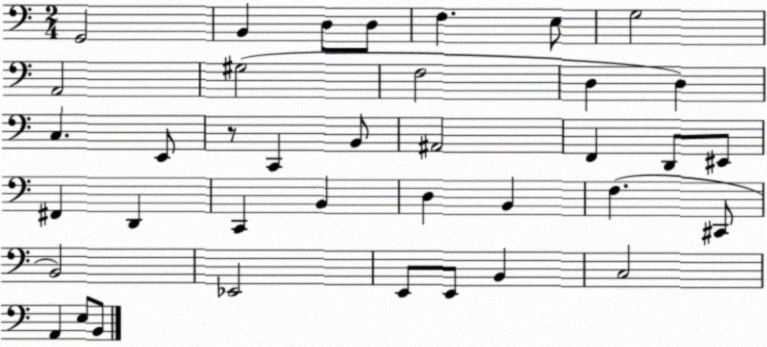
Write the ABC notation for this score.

X:1
T:
M:2/4
L:1/8
K:C clef=bass
G,,4 | B,,2 D, D, | F,3 E, | G,4 |
A,,4 | (^G,4 | F,4 | D,2 D,2) |
C,3 E,, | z C,,2 B,, | ^A,,4 | F,,2 D,, ^E,, |
^F,,2 D,,2 | C,,2 B,,2 | D,2 B,,2 | (F,3 ^C,, |
B,,4) | _E,,4 | E,, E,, B,,2 | C,4 |
A,,2 E, B,, |]